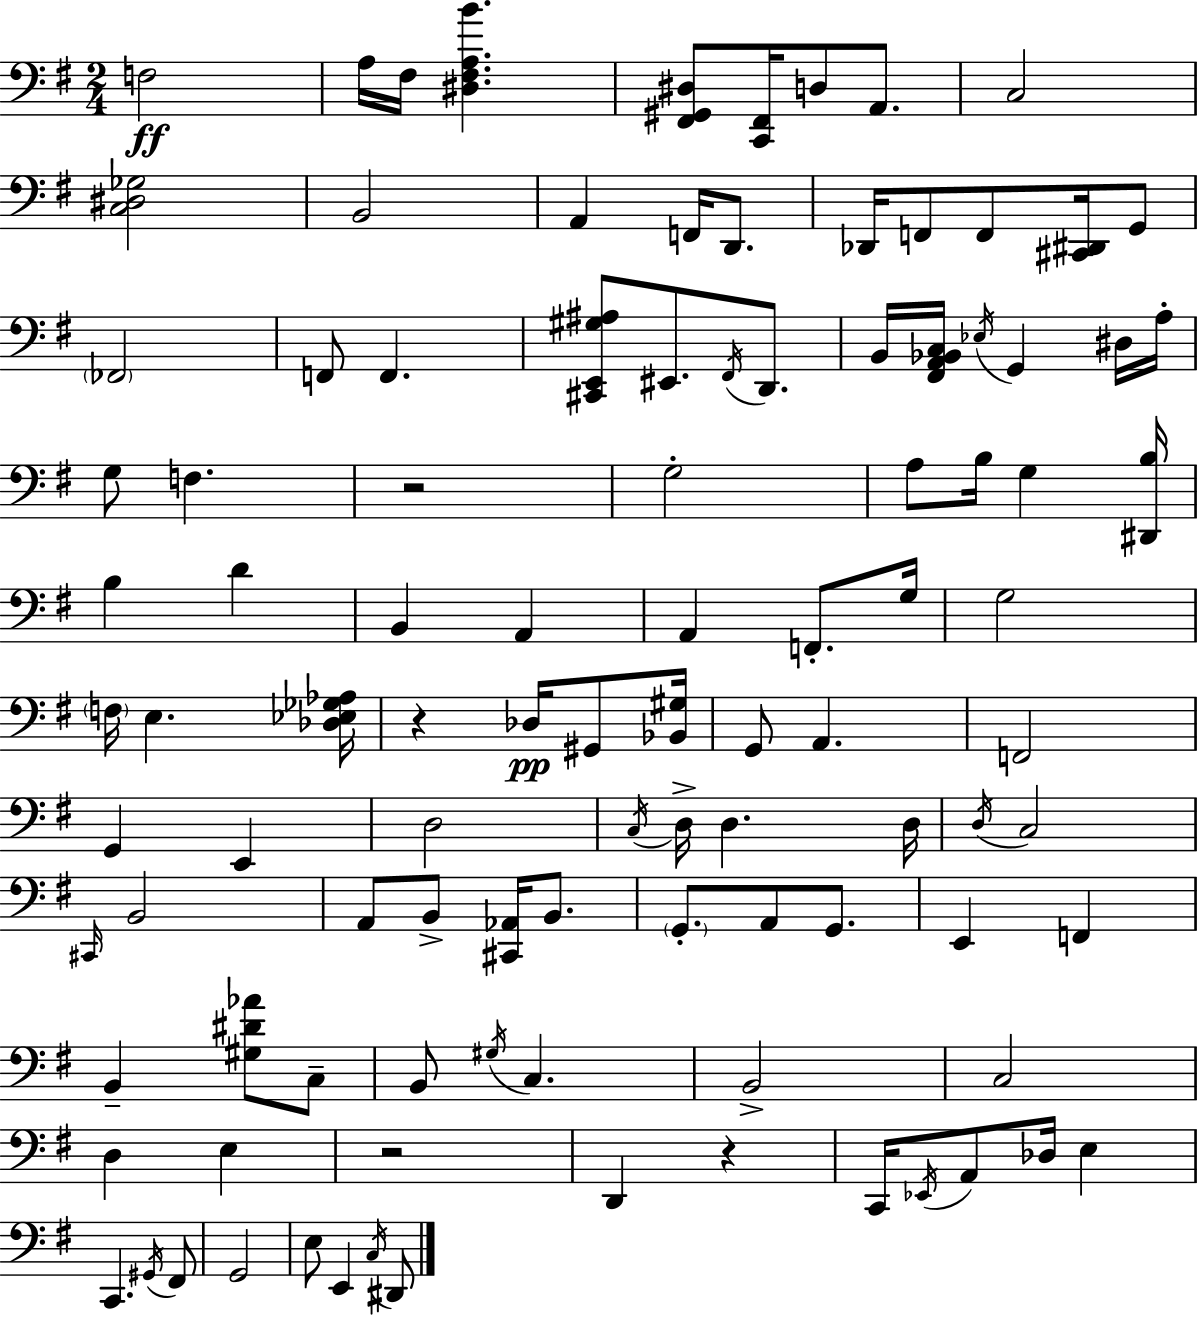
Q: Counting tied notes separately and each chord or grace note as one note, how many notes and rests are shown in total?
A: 104